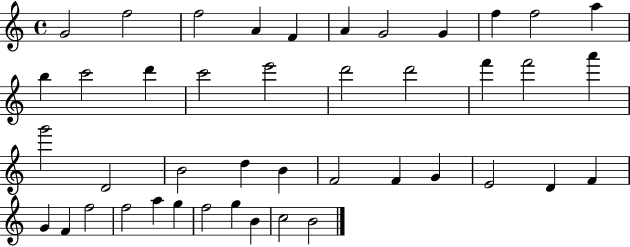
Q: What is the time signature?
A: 4/4